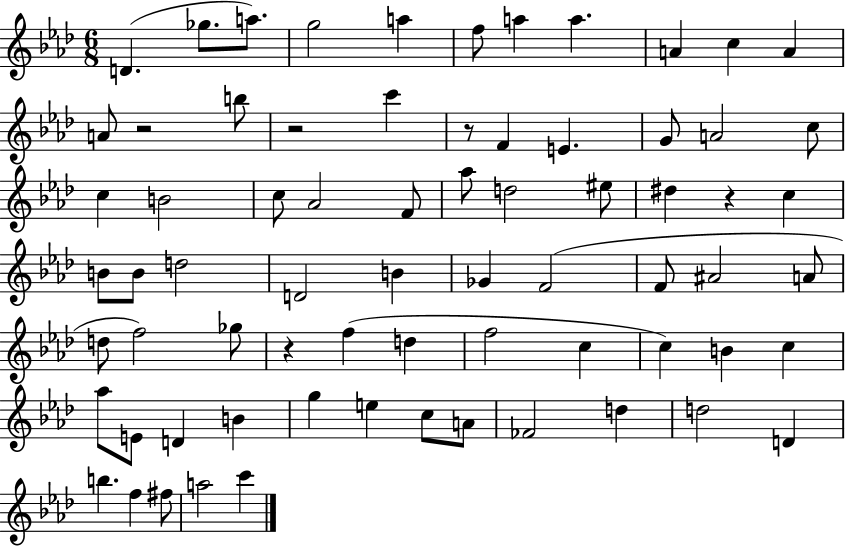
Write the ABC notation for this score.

X:1
T:
M:6/8
L:1/8
K:Ab
(=D3 _g3/2 =a3/2) | g4 =a2 | f =a2 =a3 | =A2 c2 =A2 |
=A z4 =b | z4 c'2 | z F2 =E3 | G =A4 c |
c2 =B4 | c A4 F | a =d4 ^e | ^d2 z2 c2 |
=B =B =d4 | =D4 =B2 | _G2 (F4 | F ^A4 =A |
=d f4) _g | z2 (f2 =d2 | f4 c2 | c2) =B2 c2 |
a =E =D2 =B2 | g2 =e2 c =A | _F4 =d2 | =d4 =D2 |
=b3 f2 ^f | =a4 c'2 |]